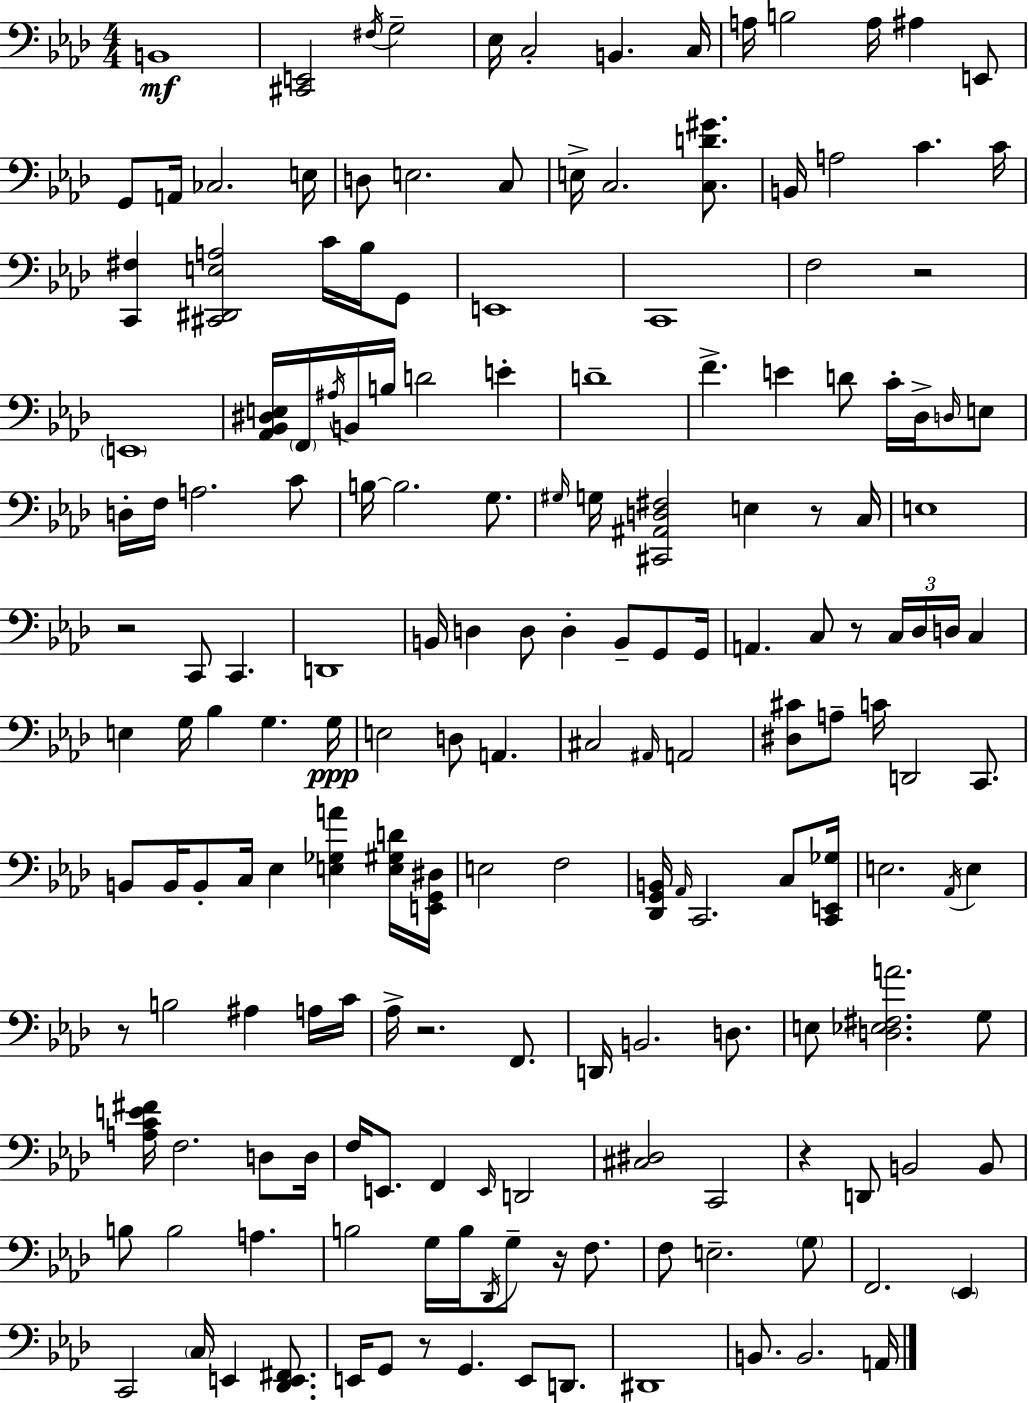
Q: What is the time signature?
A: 4/4